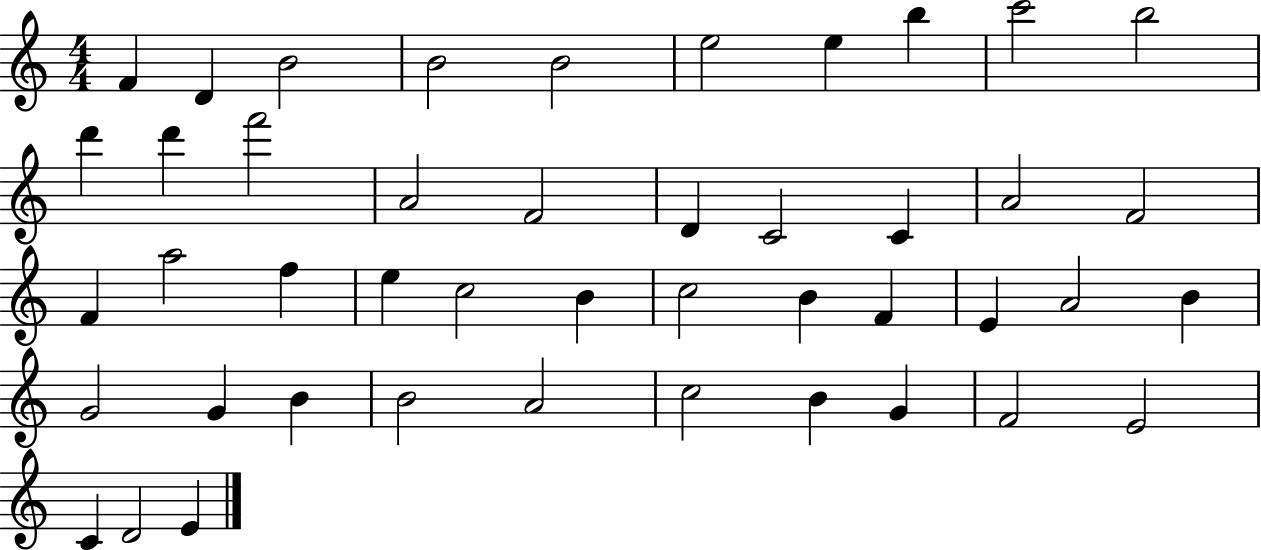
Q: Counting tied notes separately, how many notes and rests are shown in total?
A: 45